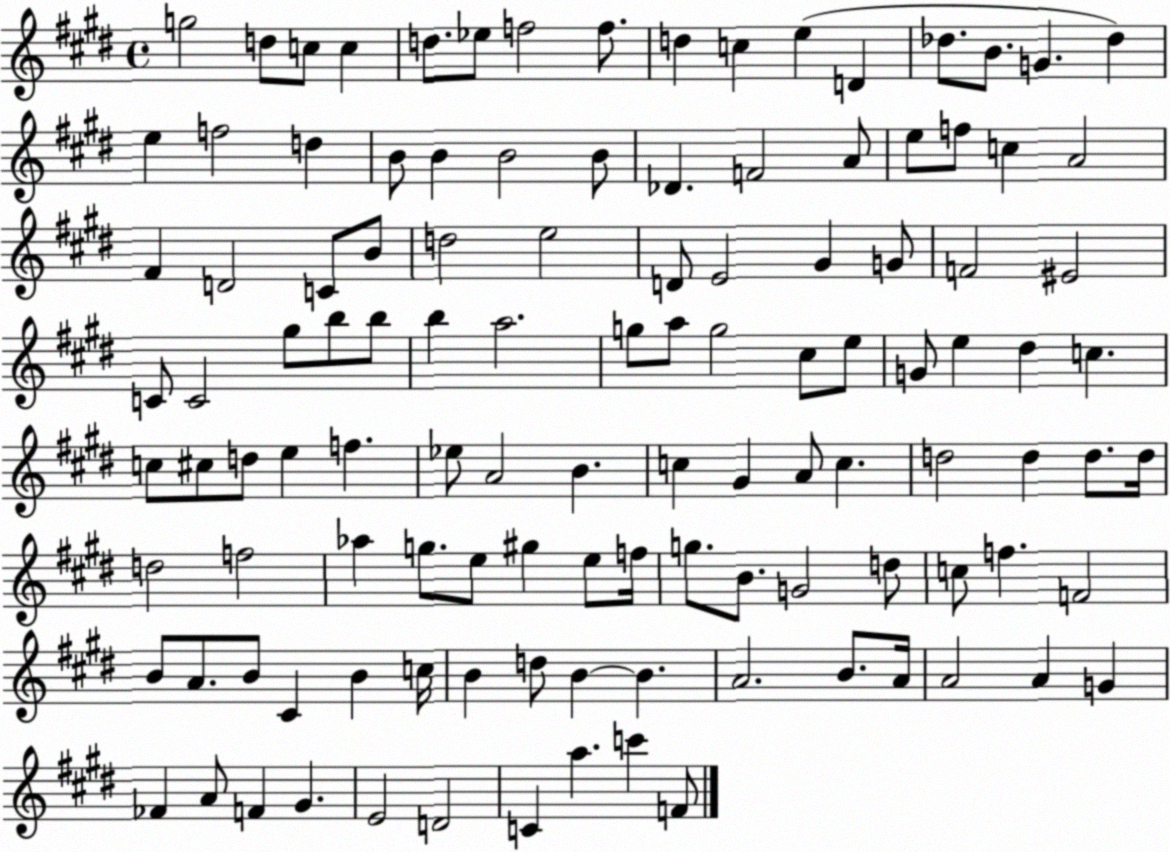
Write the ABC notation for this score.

X:1
T:
M:C
L:1/8
K:E
=g4 =d =c =c2 | =d3/2 _e =f4 =f3/2 | =d2 =c2 (e2 =D2 | _d3/2 B3/2 =G3 _d2) |
e2 =f4 =d2 | B B2 B4 B | _D3 =F4 A | e =f =c2 A4 |
F2 =D4 =C B | =d4 e4 | =D E4 G2 =G | =F4 ^E4 |
=C =C4 g b b | b2 a6 | =g a =g4 c e | =G e2 d2 =c3 |
=c ^c =d e2 =f3 | _e A4 B3 | =c2 G2 A =c3 | =d4 =d2 =d3/2 =d/2 |
=d4 =f4 | _a2 =g3/2 e ^g2 e =f/2 | =g3/2 B3/2 =G4 =d | =c =f3 =F4 |
B A3/2 B C2 B2 =c/2 | B2 =d B2- B3 | A6 B3/2 A/2 | A4 A2 =G2 |
_F2 A =F2 G3 | E4 =D4 | =C2 a3 =c'2 =F |]